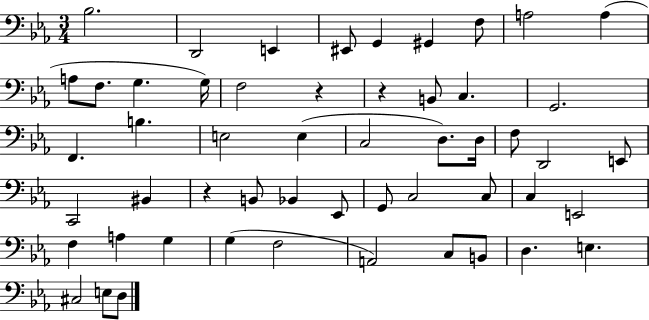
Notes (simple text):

Bb3/h. D2/h E2/q E#2/e G2/q G#2/q F3/e A3/h A3/q A3/e F3/e. G3/q. G3/s F3/h R/q R/q B2/e C3/q. G2/h. F2/q. B3/q. E3/h E3/q C3/h D3/e. D3/s F3/e D2/h E2/e C2/h B#2/q R/q B2/e Bb2/q Eb2/e G2/e C3/h C3/e C3/q E2/h F3/q A3/q G3/q G3/q F3/h A2/h C3/e B2/e D3/q. E3/q. C#3/h E3/e D3/e